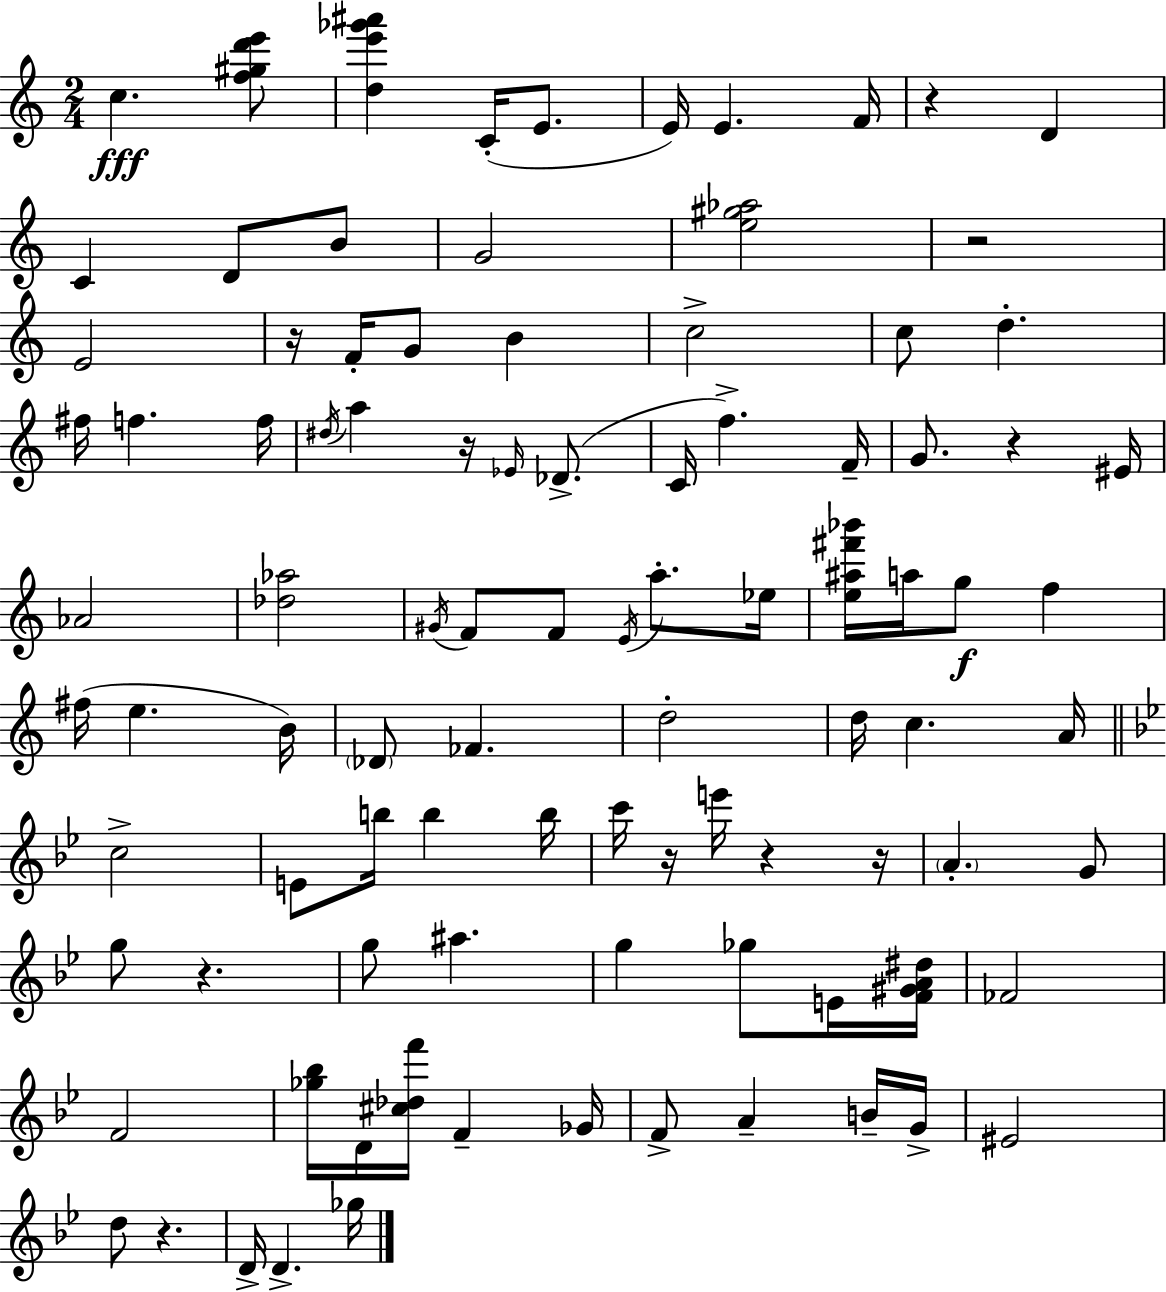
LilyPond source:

{
  \clef treble
  \numericTimeSignature
  \time 2/4
  \key a \minor
  c''4.\fff <f'' gis'' d''' e'''>8 | <d'' e''' ges''' ais'''>4 c'16-.( e'8. | e'16) e'4. f'16 | r4 d'4 | \break c'4 d'8 b'8 | g'2 | <e'' gis'' aes''>2 | r2 | \break e'2 | r16 f'16-. g'8 b'4 | c''2-> | c''8 d''4.-. | \break fis''16 f''4. f''16 | \acciaccatura { dis''16 } a''4 r16 \grace { ees'16 }( des'8.-> | c'16 f''4.->) f'16-- | g'8. r4 eis'16 | \break aes'2 | <des'' aes''>2 | \acciaccatura { gis'16 } f'8 f'8 \acciaccatura { e'16 } a''8.-. ees''16 | <e'' ais'' fis''' bes'''>16 a''16 g''8\f f''4 | \break fis''16( e''4. b'16) | \parenthesize des'8 fes'4. | d''2-. | d''16 c''4. a'16 | \break \bar "||" \break \key bes \major c''2-> | e'8 b''16 b''4 b''16 | c'''16 r16 e'''16 r4 r16 | \parenthesize a'4.-. g'8 | \break g''8 r4. | g''8 ais''4. | g''4 ges''8 e'16 <f' gis' a' dis''>16 | fes'2 | \break f'2 | <ges'' bes''>16 d'16 <cis'' des'' f'''>16 f'4-- ges'16 | f'8-> a'4-- b'16-- g'16-> | eis'2 | \break d''8 r4. | d'16-> d'4.-> ges''16 | \bar "|."
}